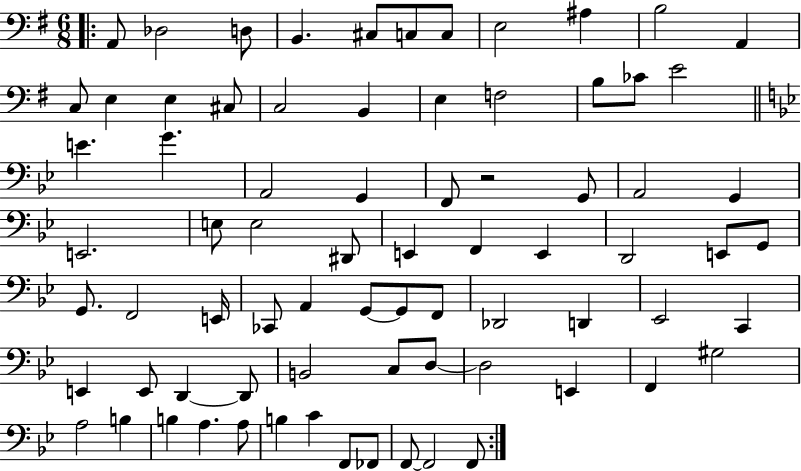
X:1
T:
M:6/8
L:1/8
K:G clef=bass
|: A,, _D,4 =D, | B,,3 ^C, =C, =C, | E,4 ^A,2 | B,4 A,,2 |
C, E,2 E,2 ^C, | C,4 B,,2 | E,2 =F,4 | B, _C E4 ||
K:Bb clef=bass
=E3 G3 | A,,4 G,,2 | F,, z4 G,, | A,,4 G,,2 |
=E,,6 | =E, =E,4 ^D,, | =E,,2 F,,2 =E,,2 | D,,4 =E,, G,, |
G,,3/2 F,,4 =E,,/2 | _C,, A,,2 G,,- G,, F,, | _D,,4 =D,,2 | E,,4 C,,2 |
=E,,2 =E,, D,,2- D,, | =B,,4 C, D,- | D,4 =E,,2 | F,,2 ^G,4 |
A,4 =B,2 | =B,2 A,3 A, | =B,2 C2 F,, _F,, | F,,- F,,4 F,, :|